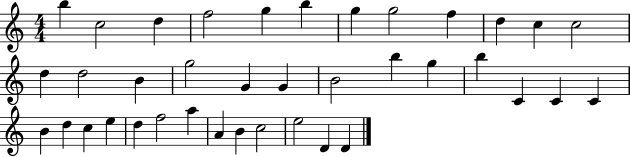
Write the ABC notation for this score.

X:1
T:
M:4/4
L:1/8
K:C
b2 c4 d2 | f4 g2 b2 | g2 g4 f2 | d2 c2 c4 |
d2 d4 B2 | g4 G2 G2 | B4 b2 g2 | b2 C2 C2 C2 |
B2 d2 c2 e2 | d2 f4 a2 | A2 B2 c4 | e4 D2 D2 |]